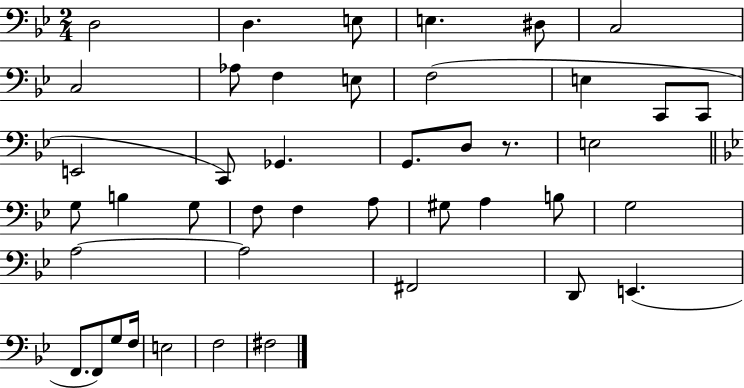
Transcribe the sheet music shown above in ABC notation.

X:1
T:
M:2/4
L:1/8
K:Bb clef=bass
D,4 | D,3 =E, | =E,3 ^D, | C,4 |
C,4 | _A, F,2 =E, | (F,4 | =E,2 C,, C,, |
=E,,4 | C,,) _G,,3 | G,,3/2 D, z3/2 | =E,4 ||
K:Bb clef=bass
G, =B,2 G, | F, F,2 A, | ^G, A,2 =B, | G,4 |
A,4- | A,4 | ^F,,4 | D,, (=E,,3 |
F,,3/2 F,,) G, F,/2 | =E,4 | F,4 | ^F,4 |]